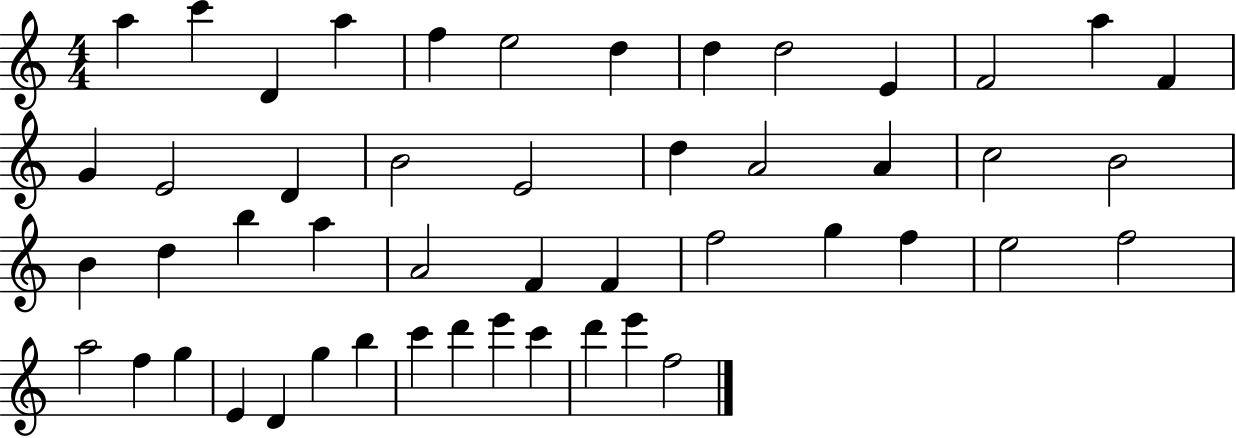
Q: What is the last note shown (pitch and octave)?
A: F5